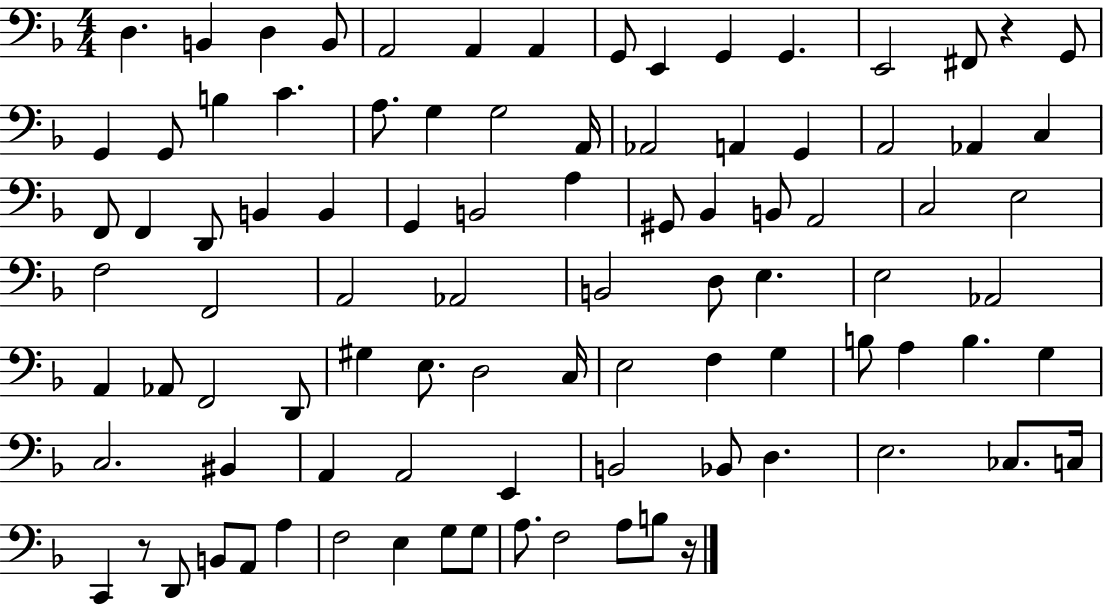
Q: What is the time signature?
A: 4/4